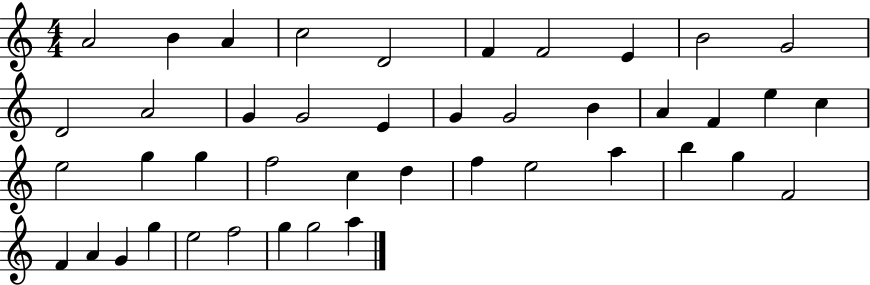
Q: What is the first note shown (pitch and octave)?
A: A4